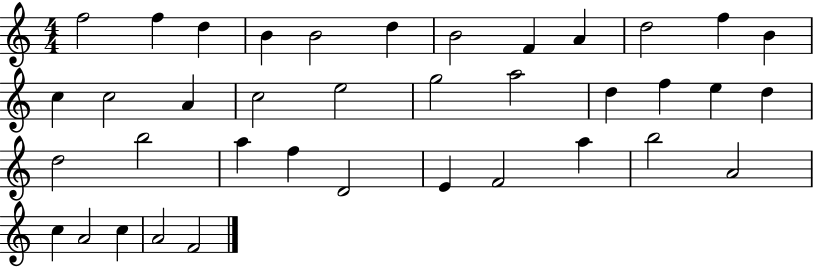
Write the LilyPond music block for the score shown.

{
  \clef treble
  \numericTimeSignature
  \time 4/4
  \key c \major
  f''2 f''4 d''4 | b'4 b'2 d''4 | b'2 f'4 a'4 | d''2 f''4 b'4 | \break c''4 c''2 a'4 | c''2 e''2 | g''2 a''2 | d''4 f''4 e''4 d''4 | \break d''2 b''2 | a''4 f''4 d'2 | e'4 f'2 a''4 | b''2 a'2 | \break c''4 a'2 c''4 | a'2 f'2 | \bar "|."
}